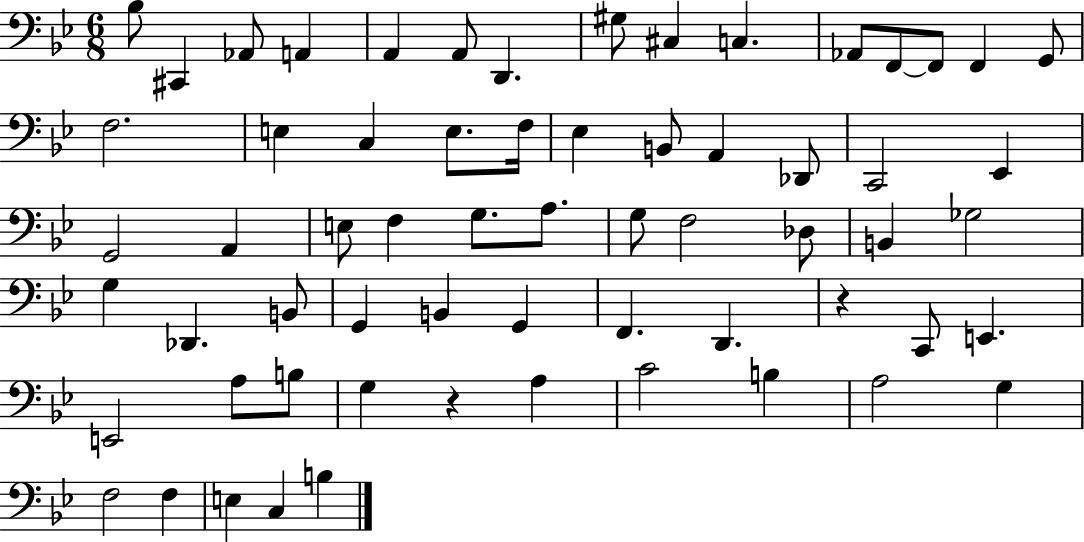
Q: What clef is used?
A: bass